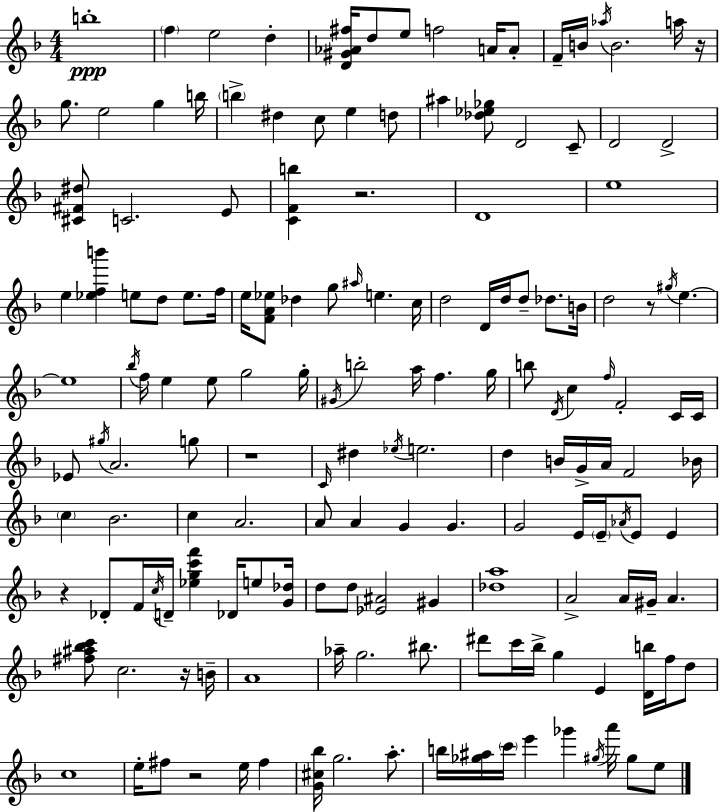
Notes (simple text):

B5/w F5/q E5/h D5/q [D4,G#4,Ab4,F#5]/s D5/e E5/e F5/h A4/s A4/e F4/s B4/s {Ab5/s} B4/h. A5/s R/s G5/e. E5/h G5/q B5/s B5/q D#5/q C5/e E5/q D5/e A#5/q [Db5,Eb5,Gb5]/e D4/h C4/e D4/h D4/h [C#4,F#4,D#5]/e C4/h. E4/e [C4,F4,B5]/q R/h. D4/w E5/w E5/q [Eb5,F5,B6]/q E5/e D5/e E5/e. F5/s E5/s [F4,A4,Eb5]/e Db5/q G5/e {A#5/s} E5/q. C5/s D5/h D4/s D5/s D5/e Db5/e. B4/s D5/h R/e {G#5/s} E5/q. E5/w {Bb5/s} F5/s E5/q E5/e G5/h G5/s {G#4/s} B5/h A5/s F5/q. G5/s B5/e {D4/s} C5/q {F5/s} F4/h C4/s C4/s Eb4/e {G#5/s} A4/h. G5/e R/w {C4/s} D#5/q {Eb5/s} E5/h. D5/q B4/s G4/s A4/s F4/h Bb4/s C5/q Bb4/h. C5/q A4/h. A4/e A4/q G4/q G4/q. G4/h E4/s E4/s {Ab4/s} E4/e E4/q R/q Db4/e F4/s {C5/s} D4/s [Eb5,G5,C6,F6]/q Db4/s E5/e [G4,Db5]/s D5/e D5/e [Eb4,A#4]/h G#4/q [Db5,A5]/w A4/h A4/s G#4/s A4/q. [F#5,A#5,Bb5,C6]/e C5/h. R/s B4/s A4/w Ab5/s G5/h. B#5/e. D#6/e C6/s Bb5/s G5/q E4/q [D4,B5]/s F5/s D5/e C5/w E5/s F#5/e R/h E5/s F#5/q [G4,C#5,Bb5]/s G5/h. A5/e. B5/s [Gb5,A#5]/s C6/s E6/q Gb6/q {G#5/s} A6/s G#5/e E5/e